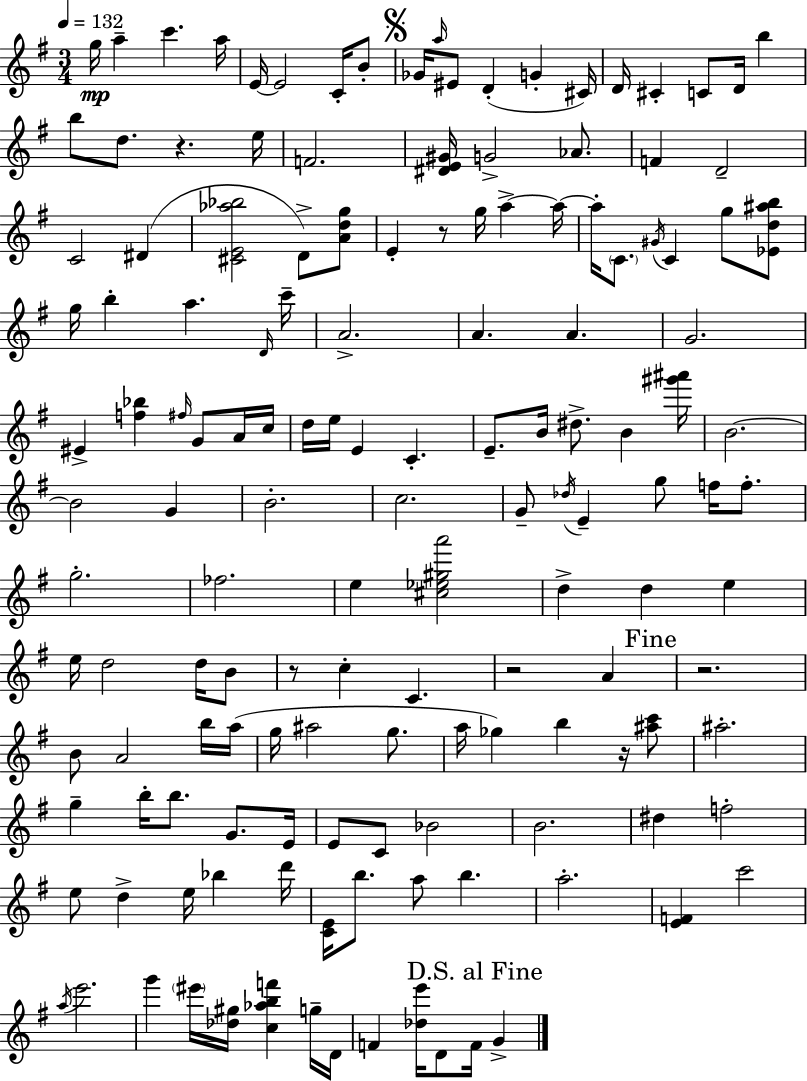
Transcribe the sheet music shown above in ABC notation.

X:1
T:
M:3/4
L:1/8
Q:1/4=132
K:G
!mp!g/2 !tenuto!a2 c'3 a/2 | E/2- E4 .C/2 .B !segno!| _G/2 {a/2} ^E (.D2 .=G2 ^C/2) | D/2 .^C2 =C D/2 b2 |
b d3/2 z3 e/2 | =F6 | [^DE^G]/2 !accent!=G4 _A3/2 | =F2 !tenuto!D4 |
C4 (^D2 | [^CE_a_b]4 !accent!D) [=Adg] | .E2 z g/2 !accent!a2- a/2- | .a/2 C3/2 {/^G/2} C2 =g [_Ed^ab] |
g/2 .b2 a3 {D/2} !tenuto!c'/2 | !accent!A6 | A3 A3 | G6 |
!accent!^E2 [=f_b]2 {^f/2} G A/2 c/2 | d/2 e/2 E2 .C3 | !tenuto!E3/2 B/2 !accent!^d3/2 B2 [^g'^a']/2 | B6- |
B4 G2 | .B6 | c6 | !tenuto!G {/_d/2} !tenuto!E2 g =f/2 .=f3/2 |
.g6 | _f6 | e2 [^c_e^ga']4 | !accent!d2 d2 e2 |
e/2 d4 d/2 B | z .c2 C3 | z4 A2 "^Fine"| z6 |
B A4 b/2 (a/2 | g/2 ^a4 g3/2 | a/2 _g2) b2 z/2 [^ac'] | .^a6 |
!tenuto!g2 .b/2 b3/2 G3/2 E/2 | E C _B4 | B6 | ^d2 .=f4 |
e !accent!d2 e/2 _b2 d'/2 | [CE]/2 b3/2 a b3 | .a6 | [E=F]2 c'4 |
{/a/2} e'6 | g'2 ^e'/2 [_d^g]/2 [c_ab=f']2 !tenuto!=g/2 =D/2 | =F2 [_de']/2 =D =F/2 !accent!G2 "^D.S. al Fine"|]